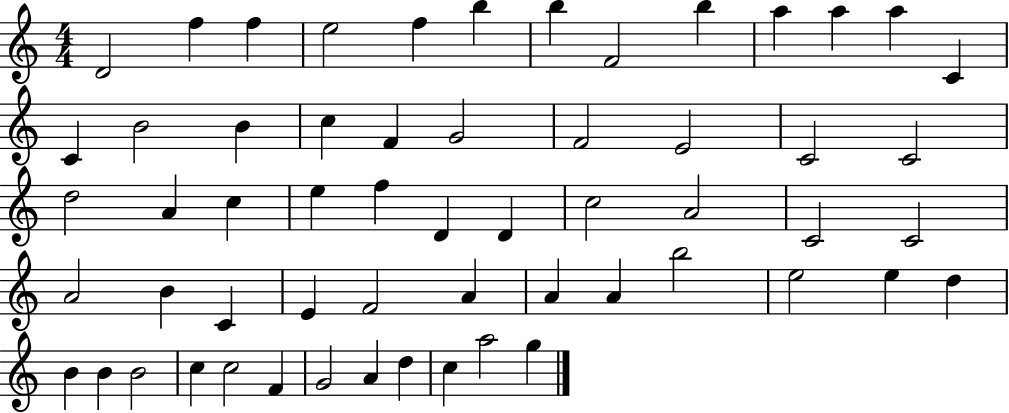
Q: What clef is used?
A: treble